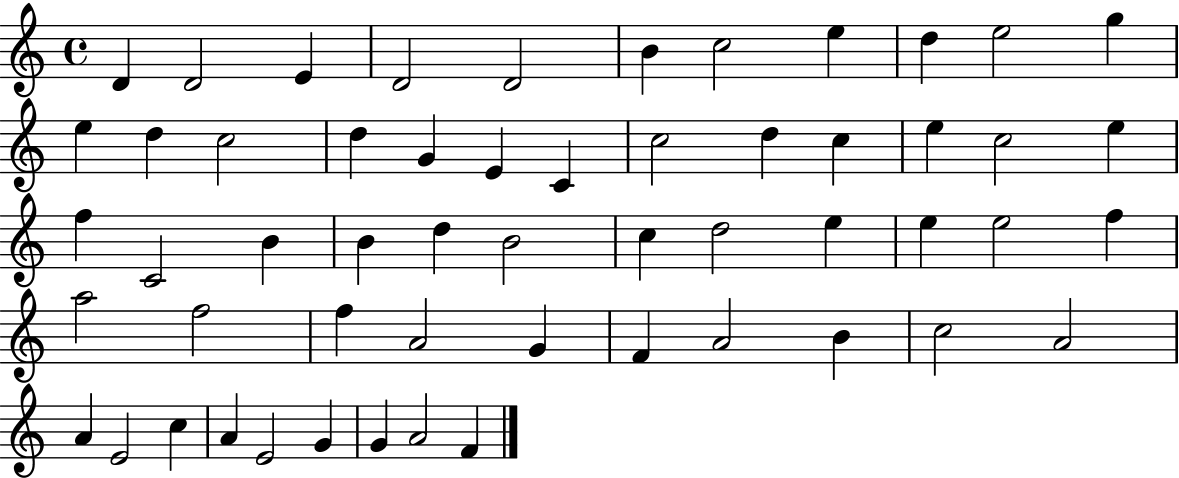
D4/q D4/h E4/q D4/h D4/h B4/q C5/h E5/q D5/q E5/h G5/q E5/q D5/q C5/h D5/q G4/q E4/q C4/q C5/h D5/q C5/q E5/q C5/h E5/q F5/q C4/h B4/q B4/q D5/q B4/h C5/q D5/h E5/q E5/q E5/h F5/q A5/h F5/h F5/q A4/h G4/q F4/q A4/h B4/q C5/h A4/h A4/q E4/h C5/q A4/q E4/h G4/q G4/q A4/h F4/q